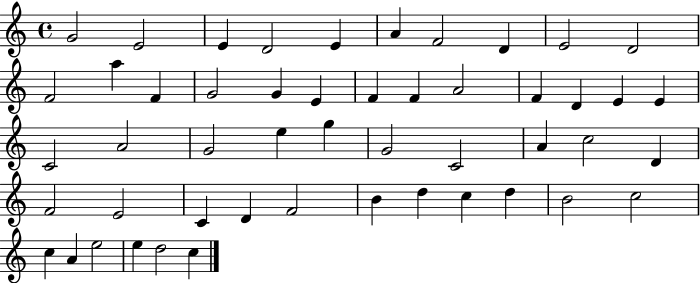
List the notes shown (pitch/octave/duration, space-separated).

G4/h E4/h E4/q D4/h E4/q A4/q F4/h D4/q E4/h D4/h F4/h A5/q F4/q G4/h G4/q E4/q F4/q F4/q A4/h F4/q D4/q E4/q E4/q C4/h A4/h G4/h E5/q G5/q G4/h C4/h A4/q C5/h D4/q F4/h E4/h C4/q D4/q F4/h B4/q D5/q C5/q D5/q B4/h C5/h C5/q A4/q E5/h E5/q D5/h C5/q